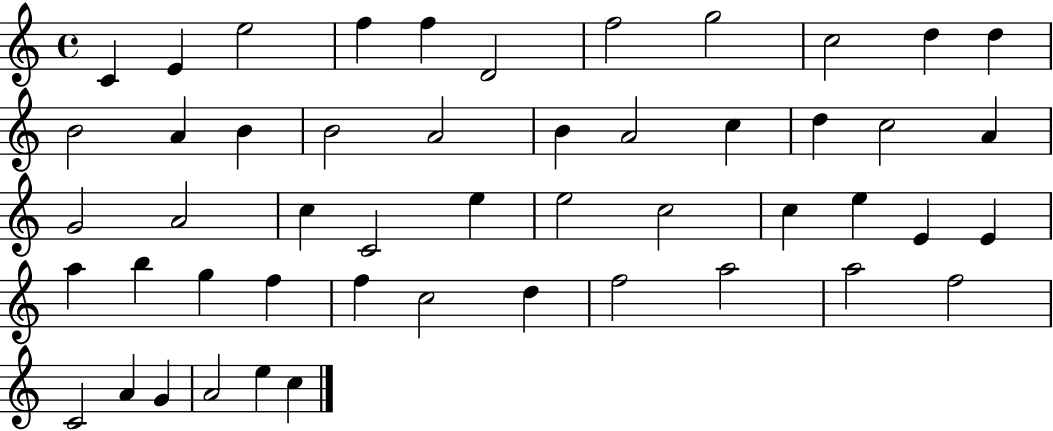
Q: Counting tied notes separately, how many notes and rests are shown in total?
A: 50